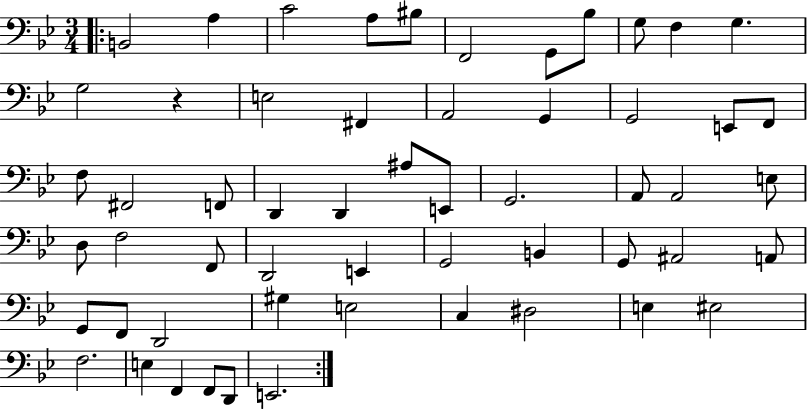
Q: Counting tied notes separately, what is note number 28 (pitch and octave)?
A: A2